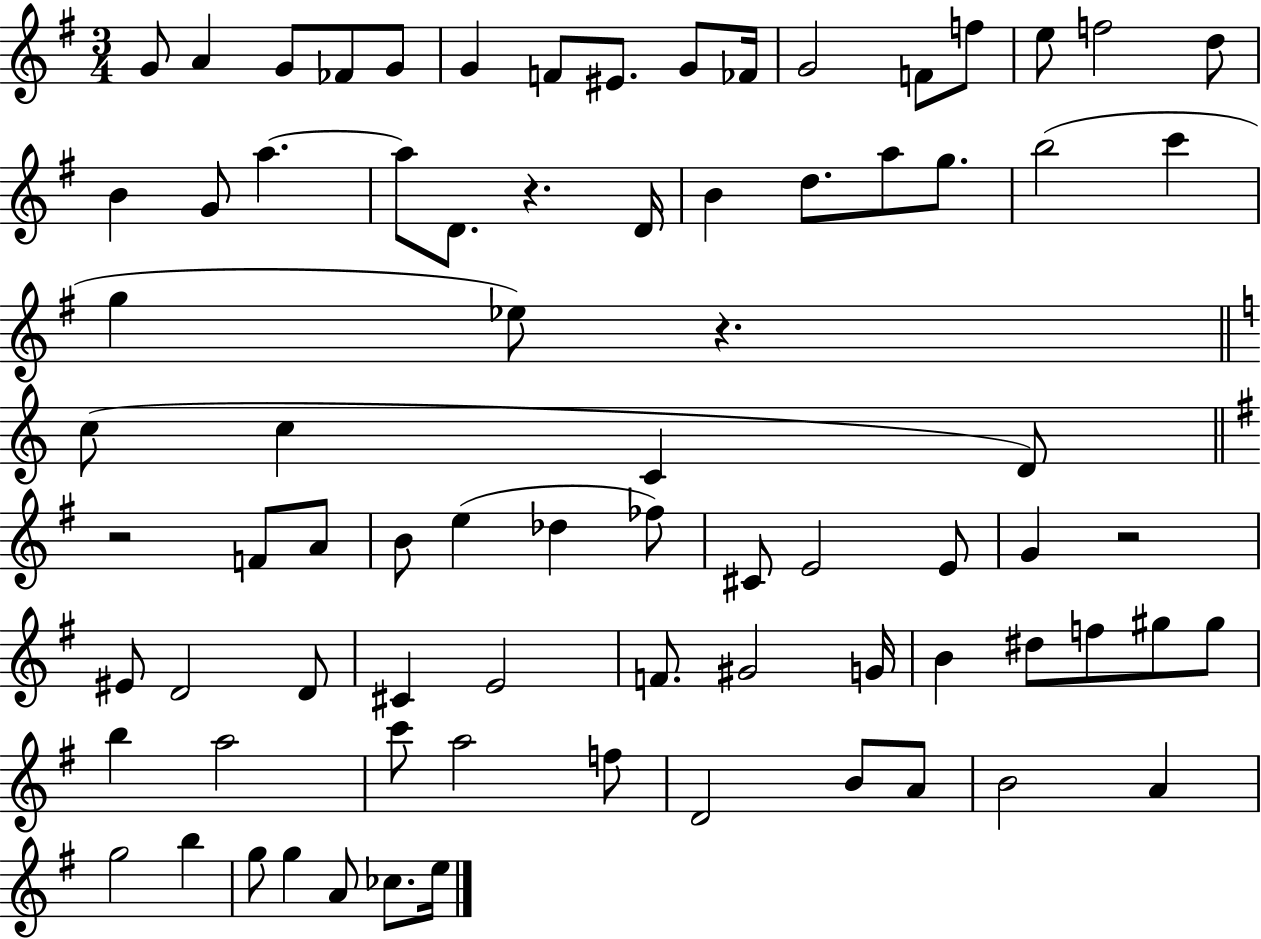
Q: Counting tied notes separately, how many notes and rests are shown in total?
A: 78